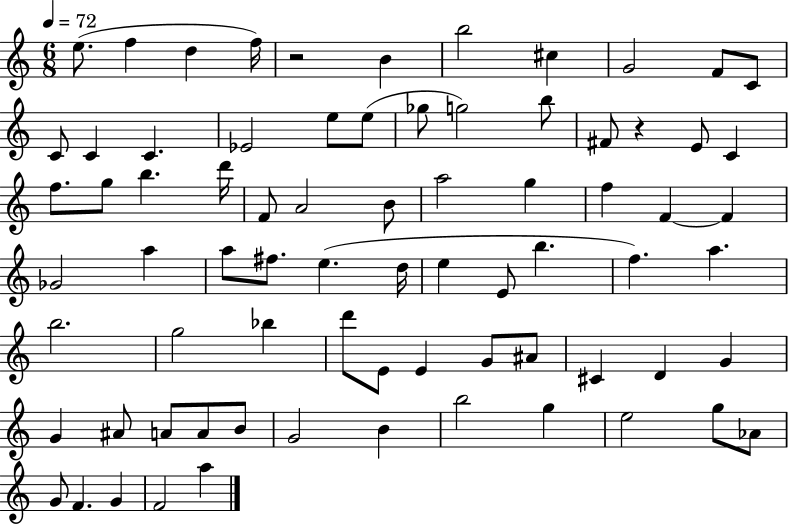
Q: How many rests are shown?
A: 2